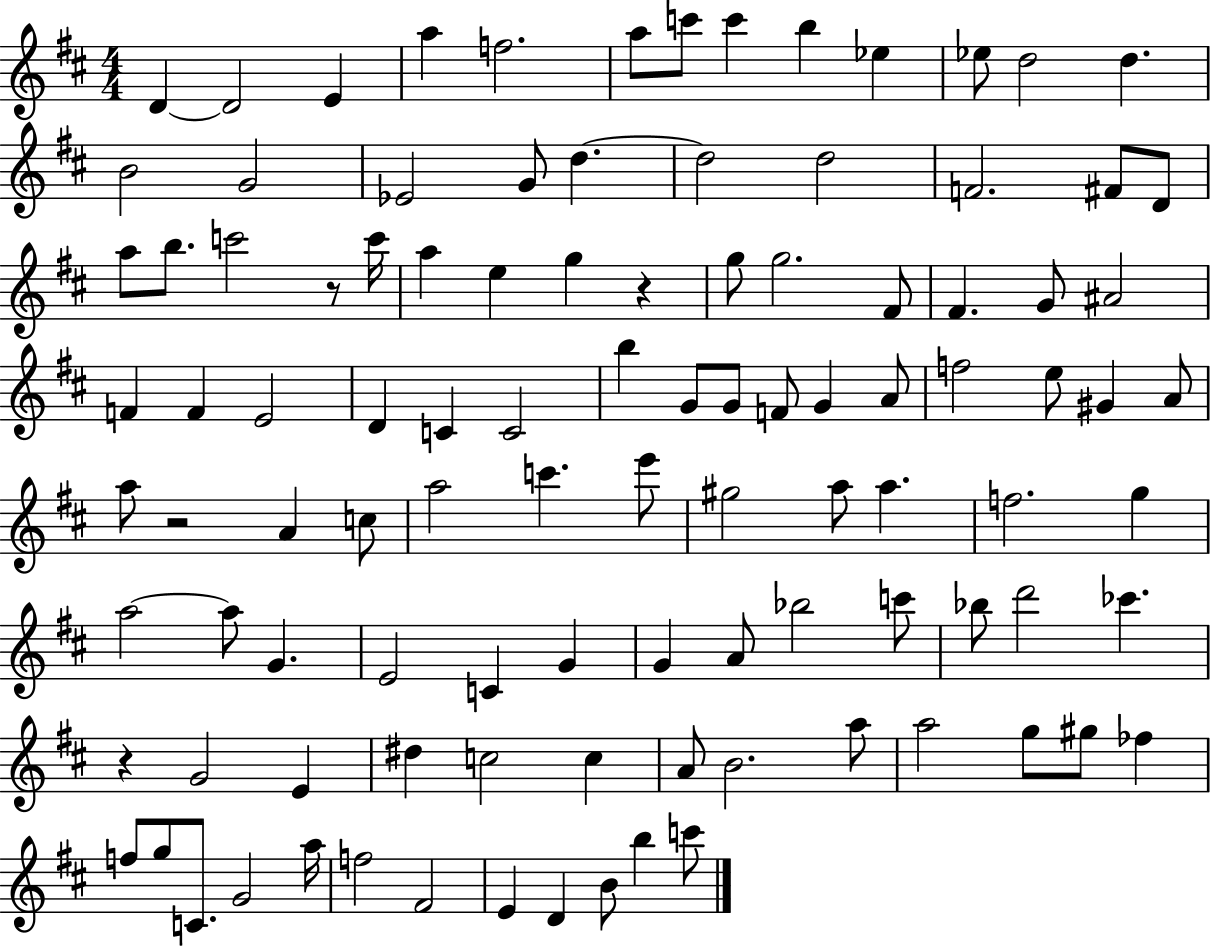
{
  \clef treble
  \numericTimeSignature
  \time 4/4
  \key d \major
  d'4~ d'2 e'4 | a''4 f''2. | a''8 c'''8 c'''4 b''4 ees''4 | ees''8 d''2 d''4. | \break b'2 g'2 | ees'2 g'8 d''4.~ | d''2 d''2 | f'2. fis'8 d'8 | \break a''8 b''8. c'''2 r8 c'''16 | a''4 e''4 g''4 r4 | g''8 g''2. fis'8 | fis'4. g'8 ais'2 | \break f'4 f'4 e'2 | d'4 c'4 c'2 | b''4 g'8 g'8 f'8 g'4 a'8 | f''2 e''8 gis'4 a'8 | \break a''8 r2 a'4 c''8 | a''2 c'''4. e'''8 | gis''2 a''8 a''4. | f''2. g''4 | \break a''2~ a''8 g'4. | e'2 c'4 g'4 | g'4 a'8 bes''2 c'''8 | bes''8 d'''2 ces'''4. | \break r4 g'2 e'4 | dis''4 c''2 c''4 | a'8 b'2. a''8 | a''2 g''8 gis''8 fes''4 | \break f''8 g''8 c'8. g'2 a''16 | f''2 fis'2 | e'4 d'4 b'8 b''4 c'''8 | \bar "|."
}